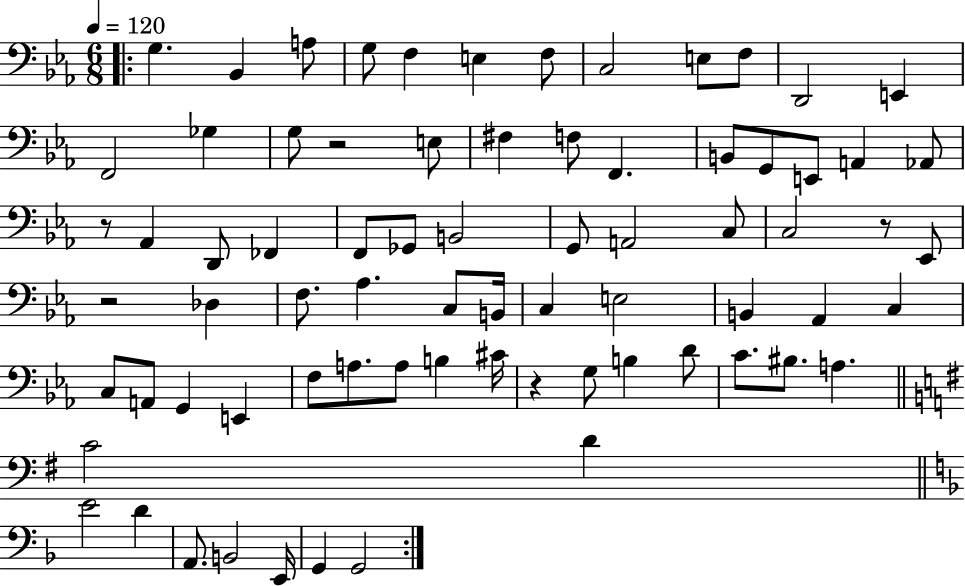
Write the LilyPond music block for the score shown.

{
  \clef bass
  \numericTimeSignature
  \time 6/8
  \key ees \major
  \tempo 4 = 120
  \repeat volta 2 { \bar ".|:" g4. bes,4 a8 | g8 f4 e4 f8 | c2 e8 f8 | d,2 e,4 | \break f,2 ges4 | g8 r2 e8 | fis4 f8 f,4. | b,8 g,8 e,8 a,4 aes,8 | \break r8 aes,4 d,8 fes,4 | f,8 ges,8 b,2 | g,8 a,2 c8 | c2 r8 ees,8 | \break r2 des4 | f8. aes4. c8 b,16 | c4 e2 | b,4 aes,4 c4 | \break c8 a,8 g,4 e,4 | f8 a8. a8 b4 cis'16 | r4 g8 b4 d'8 | c'8. bis8. a4. | \break \bar "||" \break \key e \minor c'2 d'4 | \bar "||" \break \key f \major e'2 d'4 | a,8. b,2 e,16 | g,4 g,2 | }
}